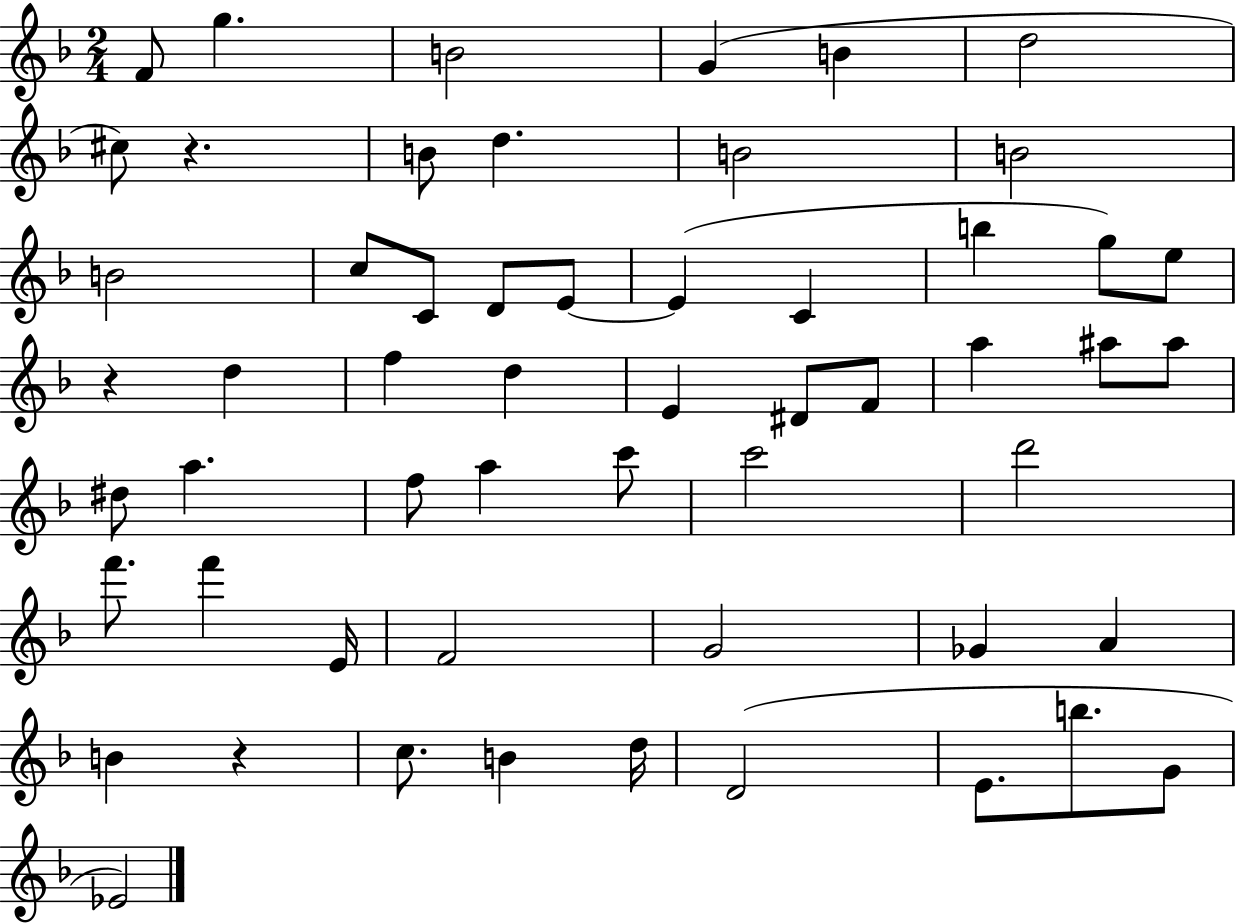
X:1
T:
M:2/4
L:1/8
K:F
F g3 | =B4 | (G2 =B2 | d4 |
^c) z3 | =B d3 | =B4 | =B4 |
=B4 | c C D E- | (E2 C2 | =b2 g) e |
z2 d2 | f2 d2 | E2 ^D F | a2 ^a ^a |
^d a3 | f a2 c' | c'4 | d'4 |
f'3/2 f'2 E/2 | F4 | G4 | _G2 A2 |
=B2 z2 | c3/2 =B2 d/2 | (D4 | E3/2 =b3/2 G |
_E4) |]